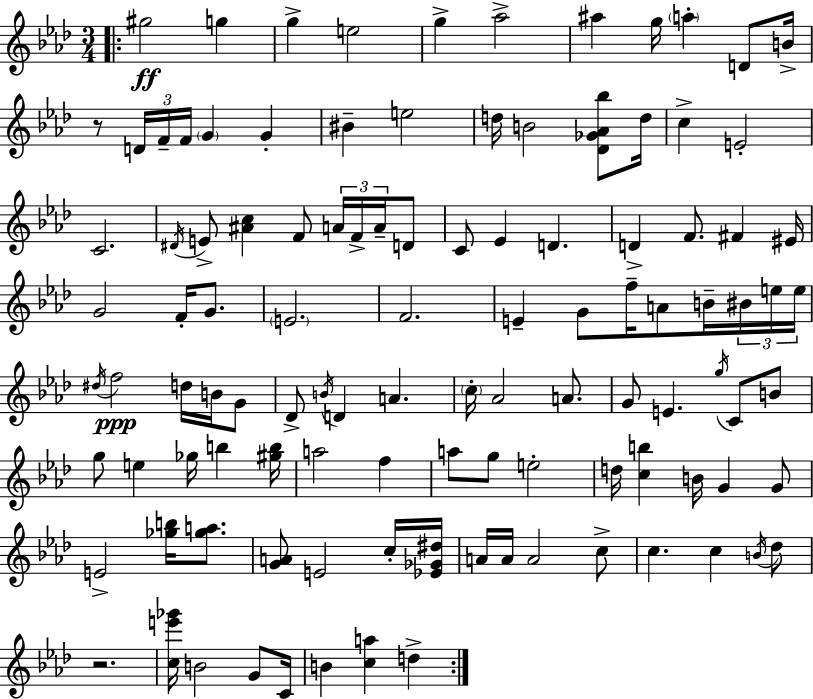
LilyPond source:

{
  \clef treble
  \numericTimeSignature
  \time 3/4
  \key aes \major
  \repeat volta 2 { \bar ".|:" gis''2\ff g''4 | g''4-> e''2 | g''4-> aes''2-> | ais''4 g''16 \parenthesize a''4-. d'8 b'16-> | \break r8 \tuplet 3/2 { d'16 f'16-- f'16 } \parenthesize g'4 g'4-. | bis'4-- e''2 | d''16 b'2 <des' ges' aes' bes''>8 d''16 | c''4-> e'2-. | \break c'2. | \acciaccatura { dis'16 } e'8-> <ais' c''>4 f'8 \tuplet 3/2 { a'16 f'16-> a'16-- } d'8 | c'8 ees'4 d'4. | d'4-> f'8. fis'4 eis'16 | \break g'2 f'16-. g'8. | \parenthesize e'2. | f'2. | e'4-- g'8 f''16-- a'8 b'16-- \tuplet 3/2 { bis'16 e''16 e''16 } | \break \acciaccatura { dis''16 }\ppp f''2 d''16 b'16 g'8 | des'8-> \acciaccatura { b'16 } d'4 a'4. | \parenthesize c''16-. aes'2 a'8. | g'8 e'4. \acciaccatura { g''16 } c'8 b'8 | \break g''8 e''4 ges''16 b''4 <gis'' b''>16 | a''2 f''4 | a''8 g''8 e''2-. | d''16 <c'' b''>4 b'16 g'4 g'8 | \break e'2-> <ges'' b''>16 <ges'' a''>8. | <g' a'>8 e'2 c''16-. <ees' ges' dis''>16 | a'16 a'16 a'2 c''8-> | c''4. c''4 \acciaccatura { b'16 } des''8 | \break r2. | <c'' e''' ges'''>16 b'2 g'8 c'16 | b'4 <c'' a''>4 d''4-> | }
}